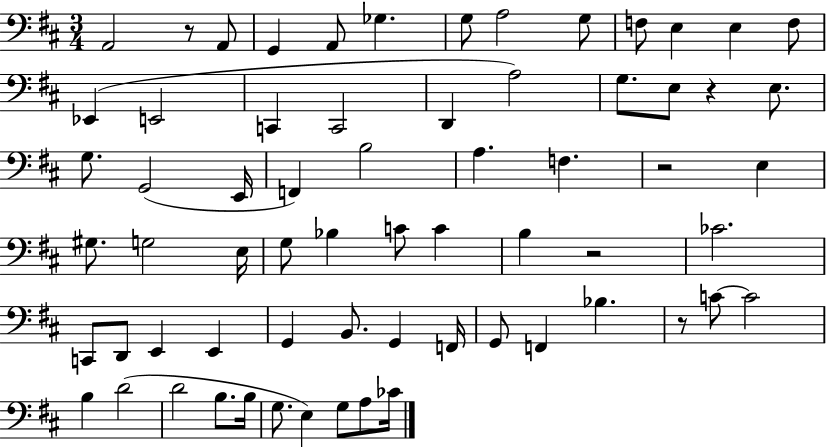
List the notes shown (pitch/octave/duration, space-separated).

A2/h R/e A2/e G2/q A2/e Gb3/q. G3/e A3/h G3/e F3/e E3/q E3/q F3/e Eb2/q E2/h C2/q C2/h D2/q A3/h G3/e. E3/e R/q E3/e. G3/e. G2/h E2/s F2/q B3/h A3/q. F3/q. R/h E3/q G#3/e. G3/h E3/s G3/e Bb3/q C4/e C4/q B3/q R/h Cb4/h. C2/e D2/e E2/q E2/q G2/q B2/e. G2/q F2/s G2/e F2/q Bb3/q. R/e C4/e C4/h B3/q D4/h D4/h B3/e. B3/s G3/e. E3/q G3/e A3/e Cb4/s